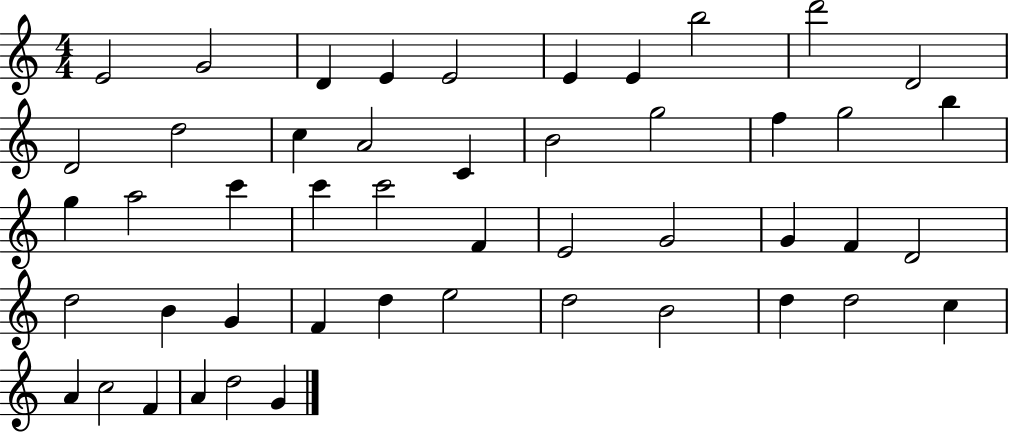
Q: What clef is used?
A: treble